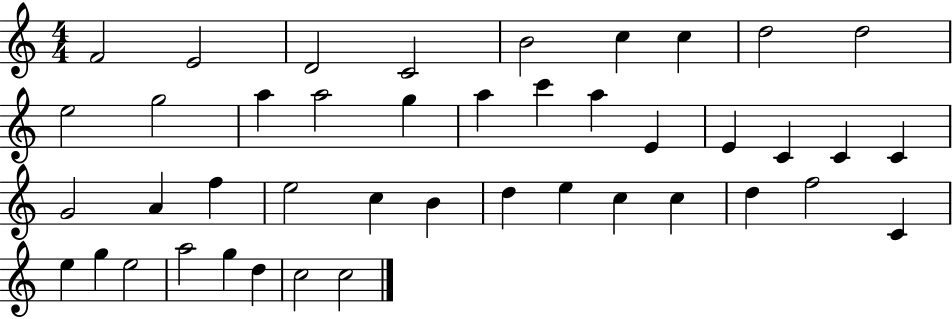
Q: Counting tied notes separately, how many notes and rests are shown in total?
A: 43